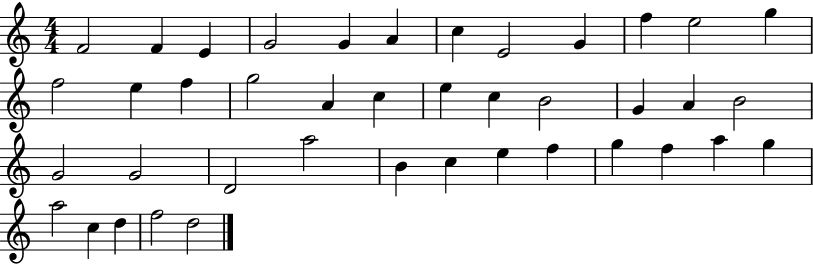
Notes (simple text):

F4/h F4/q E4/q G4/h G4/q A4/q C5/q E4/h G4/q F5/q E5/h G5/q F5/h E5/q F5/q G5/h A4/q C5/q E5/q C5/q B4/h G4/q A4/q B4/h G4/h G4/h D4/h A5/h B4/q C5/q E5/q F5/q G5/q F5/q A5/q G5/q A5/h C5/q D5/q F5/h D5/h